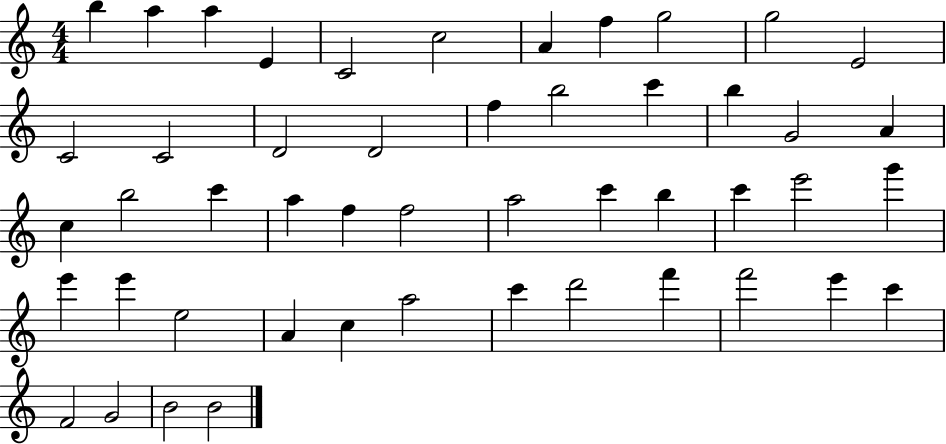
B5/q A5/q A5/q E4/q C4/h C5/h A4/q F5/q G5/h G5/h E4/h C4/h C4/h D4/h D4/h F5/q B5/h C6/q B5/q G4/h A4/q C5/q B5/h C6/q A5/q F5/q F5/h A5/h C6/q B5/q C6/q E6/h G6/q E6/q E6/q E5/h A4/q C5/q A5/h C6/q D6/h F6/q F6/h E6/q C6/q F4/h G4/h B4/h B4/h